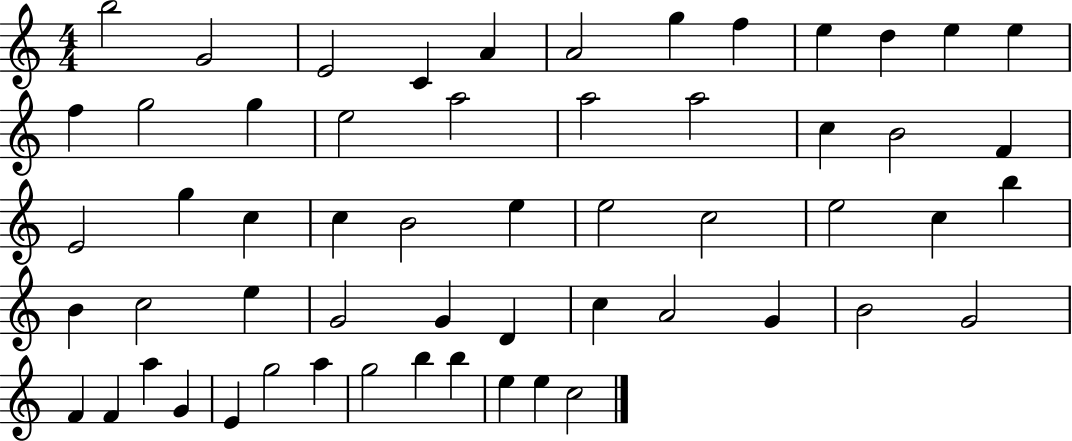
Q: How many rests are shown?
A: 0